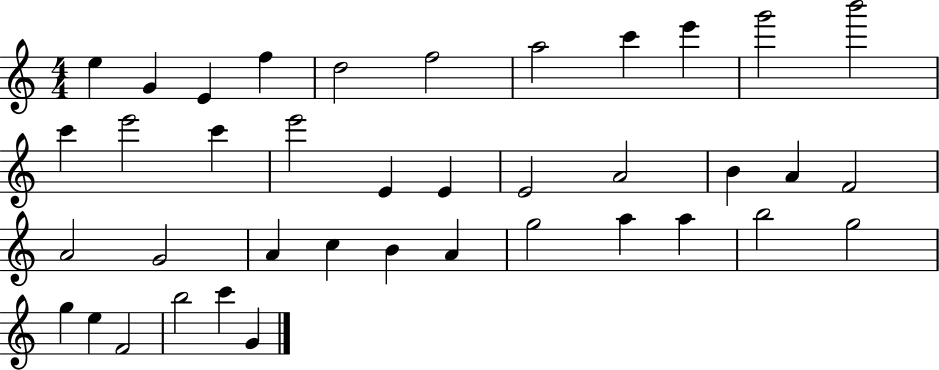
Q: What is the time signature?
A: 4/4